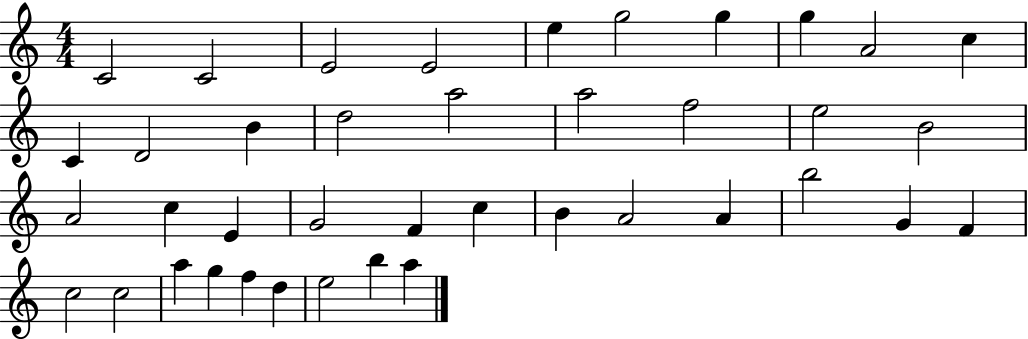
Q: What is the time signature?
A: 4/4